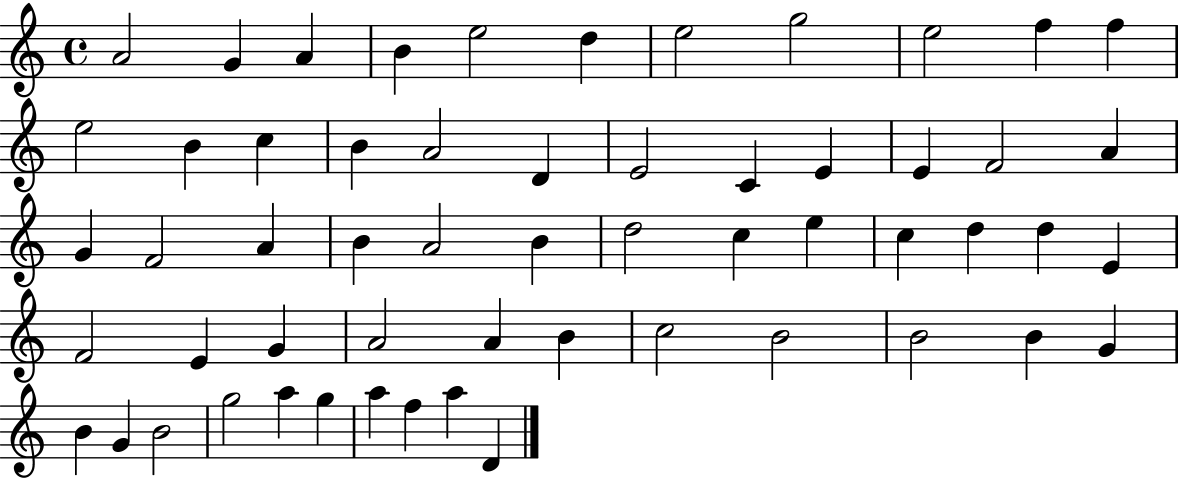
{
  \clef treble
  \time 4/4
  \defaultTimeSignature
  \key c \major
  a'2 g'4 a'4 | b'4 e''2 d''4 | e''2 g''2 | e''2 f''4 f''4 | \break e''2 b'4 c''4 | b'4 a'2 d'4 | e'2 c'4 e'4 | e'4 f'2 a'4 | \break g'4 f'2 a'4 | b'4 a'2 b'4 | d''2 c''4 e''4 | c''4 d''4 d''4 e'4 | \break f'2 e'4 g'4 | a'2 a'4 b'4 | c''2 b'2 | b'2 b'4 g'4 | \break b'4 g'4 b'2 | g''2 a''4 g''4 | a''4 f''4 a''4 d'4 | \bar "|."
}